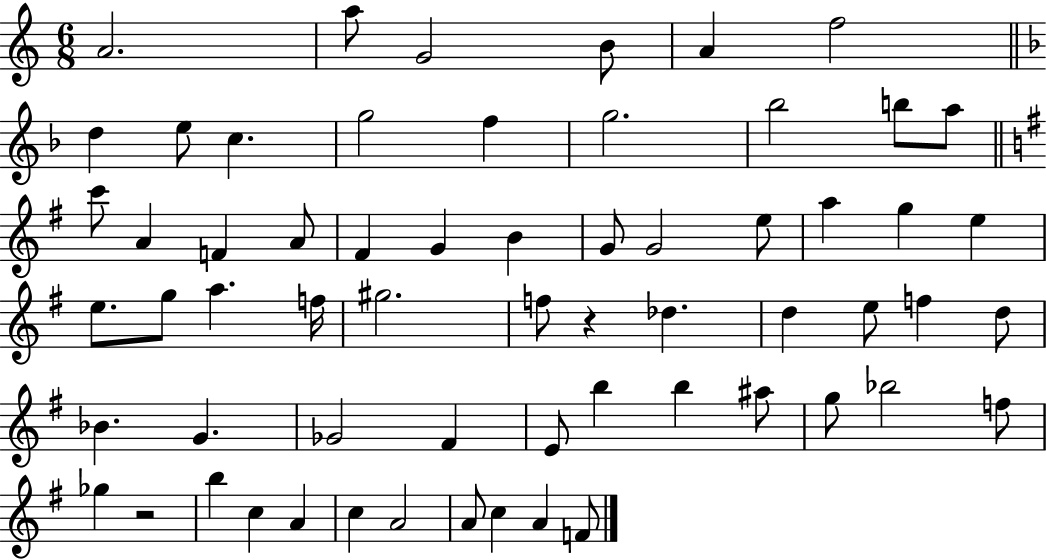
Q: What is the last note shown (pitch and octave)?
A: F4